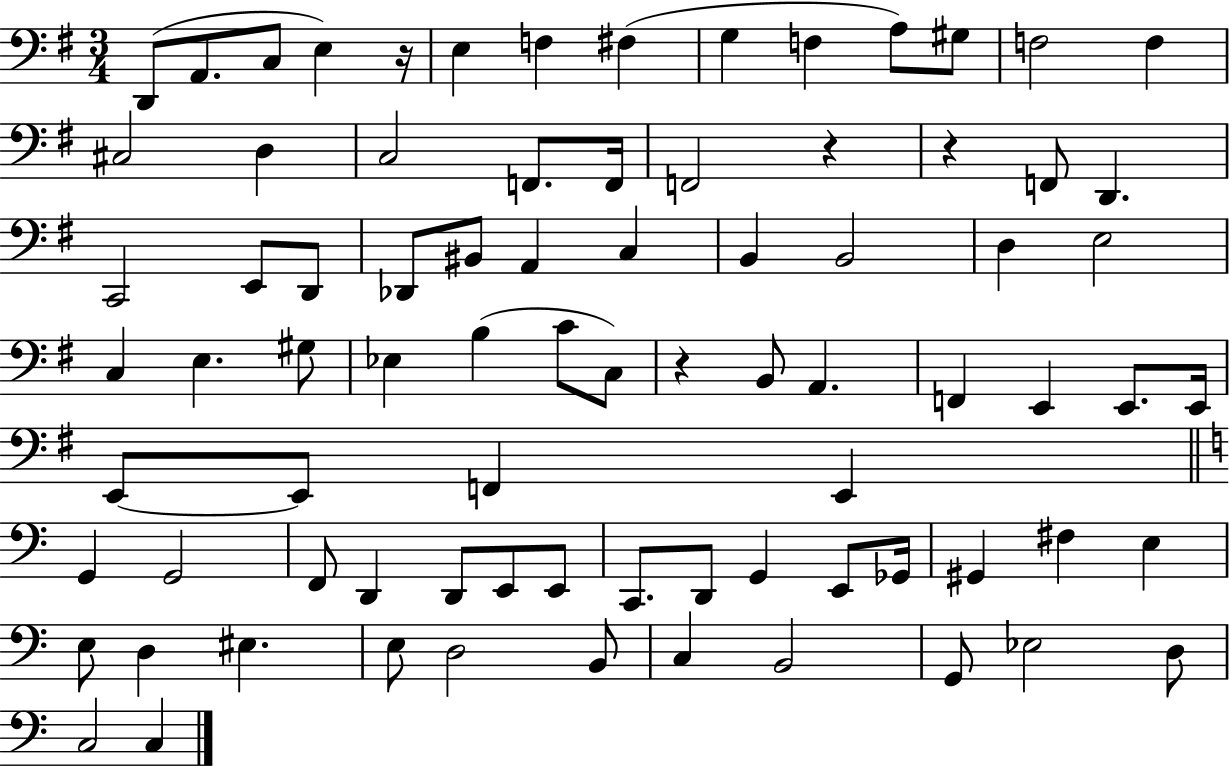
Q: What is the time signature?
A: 3/4